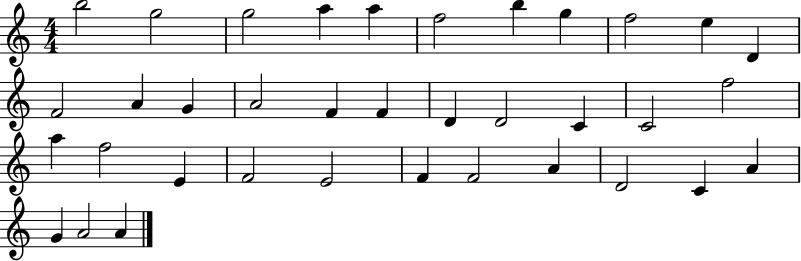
X:1
T:
M:4/4
L:1/8
K:C
b4 g4 | g4 a2 a2 | f4 b2 g2 | f4 e2 D2 |
F4 A2 G2 | A4 F2 F2 | D2 D4 C2 | C4 f4 |
a2 f4 E2 | F4 E4 | F2 F4 A2 | D4 C2 A2 |
G2 A4 A2 |]